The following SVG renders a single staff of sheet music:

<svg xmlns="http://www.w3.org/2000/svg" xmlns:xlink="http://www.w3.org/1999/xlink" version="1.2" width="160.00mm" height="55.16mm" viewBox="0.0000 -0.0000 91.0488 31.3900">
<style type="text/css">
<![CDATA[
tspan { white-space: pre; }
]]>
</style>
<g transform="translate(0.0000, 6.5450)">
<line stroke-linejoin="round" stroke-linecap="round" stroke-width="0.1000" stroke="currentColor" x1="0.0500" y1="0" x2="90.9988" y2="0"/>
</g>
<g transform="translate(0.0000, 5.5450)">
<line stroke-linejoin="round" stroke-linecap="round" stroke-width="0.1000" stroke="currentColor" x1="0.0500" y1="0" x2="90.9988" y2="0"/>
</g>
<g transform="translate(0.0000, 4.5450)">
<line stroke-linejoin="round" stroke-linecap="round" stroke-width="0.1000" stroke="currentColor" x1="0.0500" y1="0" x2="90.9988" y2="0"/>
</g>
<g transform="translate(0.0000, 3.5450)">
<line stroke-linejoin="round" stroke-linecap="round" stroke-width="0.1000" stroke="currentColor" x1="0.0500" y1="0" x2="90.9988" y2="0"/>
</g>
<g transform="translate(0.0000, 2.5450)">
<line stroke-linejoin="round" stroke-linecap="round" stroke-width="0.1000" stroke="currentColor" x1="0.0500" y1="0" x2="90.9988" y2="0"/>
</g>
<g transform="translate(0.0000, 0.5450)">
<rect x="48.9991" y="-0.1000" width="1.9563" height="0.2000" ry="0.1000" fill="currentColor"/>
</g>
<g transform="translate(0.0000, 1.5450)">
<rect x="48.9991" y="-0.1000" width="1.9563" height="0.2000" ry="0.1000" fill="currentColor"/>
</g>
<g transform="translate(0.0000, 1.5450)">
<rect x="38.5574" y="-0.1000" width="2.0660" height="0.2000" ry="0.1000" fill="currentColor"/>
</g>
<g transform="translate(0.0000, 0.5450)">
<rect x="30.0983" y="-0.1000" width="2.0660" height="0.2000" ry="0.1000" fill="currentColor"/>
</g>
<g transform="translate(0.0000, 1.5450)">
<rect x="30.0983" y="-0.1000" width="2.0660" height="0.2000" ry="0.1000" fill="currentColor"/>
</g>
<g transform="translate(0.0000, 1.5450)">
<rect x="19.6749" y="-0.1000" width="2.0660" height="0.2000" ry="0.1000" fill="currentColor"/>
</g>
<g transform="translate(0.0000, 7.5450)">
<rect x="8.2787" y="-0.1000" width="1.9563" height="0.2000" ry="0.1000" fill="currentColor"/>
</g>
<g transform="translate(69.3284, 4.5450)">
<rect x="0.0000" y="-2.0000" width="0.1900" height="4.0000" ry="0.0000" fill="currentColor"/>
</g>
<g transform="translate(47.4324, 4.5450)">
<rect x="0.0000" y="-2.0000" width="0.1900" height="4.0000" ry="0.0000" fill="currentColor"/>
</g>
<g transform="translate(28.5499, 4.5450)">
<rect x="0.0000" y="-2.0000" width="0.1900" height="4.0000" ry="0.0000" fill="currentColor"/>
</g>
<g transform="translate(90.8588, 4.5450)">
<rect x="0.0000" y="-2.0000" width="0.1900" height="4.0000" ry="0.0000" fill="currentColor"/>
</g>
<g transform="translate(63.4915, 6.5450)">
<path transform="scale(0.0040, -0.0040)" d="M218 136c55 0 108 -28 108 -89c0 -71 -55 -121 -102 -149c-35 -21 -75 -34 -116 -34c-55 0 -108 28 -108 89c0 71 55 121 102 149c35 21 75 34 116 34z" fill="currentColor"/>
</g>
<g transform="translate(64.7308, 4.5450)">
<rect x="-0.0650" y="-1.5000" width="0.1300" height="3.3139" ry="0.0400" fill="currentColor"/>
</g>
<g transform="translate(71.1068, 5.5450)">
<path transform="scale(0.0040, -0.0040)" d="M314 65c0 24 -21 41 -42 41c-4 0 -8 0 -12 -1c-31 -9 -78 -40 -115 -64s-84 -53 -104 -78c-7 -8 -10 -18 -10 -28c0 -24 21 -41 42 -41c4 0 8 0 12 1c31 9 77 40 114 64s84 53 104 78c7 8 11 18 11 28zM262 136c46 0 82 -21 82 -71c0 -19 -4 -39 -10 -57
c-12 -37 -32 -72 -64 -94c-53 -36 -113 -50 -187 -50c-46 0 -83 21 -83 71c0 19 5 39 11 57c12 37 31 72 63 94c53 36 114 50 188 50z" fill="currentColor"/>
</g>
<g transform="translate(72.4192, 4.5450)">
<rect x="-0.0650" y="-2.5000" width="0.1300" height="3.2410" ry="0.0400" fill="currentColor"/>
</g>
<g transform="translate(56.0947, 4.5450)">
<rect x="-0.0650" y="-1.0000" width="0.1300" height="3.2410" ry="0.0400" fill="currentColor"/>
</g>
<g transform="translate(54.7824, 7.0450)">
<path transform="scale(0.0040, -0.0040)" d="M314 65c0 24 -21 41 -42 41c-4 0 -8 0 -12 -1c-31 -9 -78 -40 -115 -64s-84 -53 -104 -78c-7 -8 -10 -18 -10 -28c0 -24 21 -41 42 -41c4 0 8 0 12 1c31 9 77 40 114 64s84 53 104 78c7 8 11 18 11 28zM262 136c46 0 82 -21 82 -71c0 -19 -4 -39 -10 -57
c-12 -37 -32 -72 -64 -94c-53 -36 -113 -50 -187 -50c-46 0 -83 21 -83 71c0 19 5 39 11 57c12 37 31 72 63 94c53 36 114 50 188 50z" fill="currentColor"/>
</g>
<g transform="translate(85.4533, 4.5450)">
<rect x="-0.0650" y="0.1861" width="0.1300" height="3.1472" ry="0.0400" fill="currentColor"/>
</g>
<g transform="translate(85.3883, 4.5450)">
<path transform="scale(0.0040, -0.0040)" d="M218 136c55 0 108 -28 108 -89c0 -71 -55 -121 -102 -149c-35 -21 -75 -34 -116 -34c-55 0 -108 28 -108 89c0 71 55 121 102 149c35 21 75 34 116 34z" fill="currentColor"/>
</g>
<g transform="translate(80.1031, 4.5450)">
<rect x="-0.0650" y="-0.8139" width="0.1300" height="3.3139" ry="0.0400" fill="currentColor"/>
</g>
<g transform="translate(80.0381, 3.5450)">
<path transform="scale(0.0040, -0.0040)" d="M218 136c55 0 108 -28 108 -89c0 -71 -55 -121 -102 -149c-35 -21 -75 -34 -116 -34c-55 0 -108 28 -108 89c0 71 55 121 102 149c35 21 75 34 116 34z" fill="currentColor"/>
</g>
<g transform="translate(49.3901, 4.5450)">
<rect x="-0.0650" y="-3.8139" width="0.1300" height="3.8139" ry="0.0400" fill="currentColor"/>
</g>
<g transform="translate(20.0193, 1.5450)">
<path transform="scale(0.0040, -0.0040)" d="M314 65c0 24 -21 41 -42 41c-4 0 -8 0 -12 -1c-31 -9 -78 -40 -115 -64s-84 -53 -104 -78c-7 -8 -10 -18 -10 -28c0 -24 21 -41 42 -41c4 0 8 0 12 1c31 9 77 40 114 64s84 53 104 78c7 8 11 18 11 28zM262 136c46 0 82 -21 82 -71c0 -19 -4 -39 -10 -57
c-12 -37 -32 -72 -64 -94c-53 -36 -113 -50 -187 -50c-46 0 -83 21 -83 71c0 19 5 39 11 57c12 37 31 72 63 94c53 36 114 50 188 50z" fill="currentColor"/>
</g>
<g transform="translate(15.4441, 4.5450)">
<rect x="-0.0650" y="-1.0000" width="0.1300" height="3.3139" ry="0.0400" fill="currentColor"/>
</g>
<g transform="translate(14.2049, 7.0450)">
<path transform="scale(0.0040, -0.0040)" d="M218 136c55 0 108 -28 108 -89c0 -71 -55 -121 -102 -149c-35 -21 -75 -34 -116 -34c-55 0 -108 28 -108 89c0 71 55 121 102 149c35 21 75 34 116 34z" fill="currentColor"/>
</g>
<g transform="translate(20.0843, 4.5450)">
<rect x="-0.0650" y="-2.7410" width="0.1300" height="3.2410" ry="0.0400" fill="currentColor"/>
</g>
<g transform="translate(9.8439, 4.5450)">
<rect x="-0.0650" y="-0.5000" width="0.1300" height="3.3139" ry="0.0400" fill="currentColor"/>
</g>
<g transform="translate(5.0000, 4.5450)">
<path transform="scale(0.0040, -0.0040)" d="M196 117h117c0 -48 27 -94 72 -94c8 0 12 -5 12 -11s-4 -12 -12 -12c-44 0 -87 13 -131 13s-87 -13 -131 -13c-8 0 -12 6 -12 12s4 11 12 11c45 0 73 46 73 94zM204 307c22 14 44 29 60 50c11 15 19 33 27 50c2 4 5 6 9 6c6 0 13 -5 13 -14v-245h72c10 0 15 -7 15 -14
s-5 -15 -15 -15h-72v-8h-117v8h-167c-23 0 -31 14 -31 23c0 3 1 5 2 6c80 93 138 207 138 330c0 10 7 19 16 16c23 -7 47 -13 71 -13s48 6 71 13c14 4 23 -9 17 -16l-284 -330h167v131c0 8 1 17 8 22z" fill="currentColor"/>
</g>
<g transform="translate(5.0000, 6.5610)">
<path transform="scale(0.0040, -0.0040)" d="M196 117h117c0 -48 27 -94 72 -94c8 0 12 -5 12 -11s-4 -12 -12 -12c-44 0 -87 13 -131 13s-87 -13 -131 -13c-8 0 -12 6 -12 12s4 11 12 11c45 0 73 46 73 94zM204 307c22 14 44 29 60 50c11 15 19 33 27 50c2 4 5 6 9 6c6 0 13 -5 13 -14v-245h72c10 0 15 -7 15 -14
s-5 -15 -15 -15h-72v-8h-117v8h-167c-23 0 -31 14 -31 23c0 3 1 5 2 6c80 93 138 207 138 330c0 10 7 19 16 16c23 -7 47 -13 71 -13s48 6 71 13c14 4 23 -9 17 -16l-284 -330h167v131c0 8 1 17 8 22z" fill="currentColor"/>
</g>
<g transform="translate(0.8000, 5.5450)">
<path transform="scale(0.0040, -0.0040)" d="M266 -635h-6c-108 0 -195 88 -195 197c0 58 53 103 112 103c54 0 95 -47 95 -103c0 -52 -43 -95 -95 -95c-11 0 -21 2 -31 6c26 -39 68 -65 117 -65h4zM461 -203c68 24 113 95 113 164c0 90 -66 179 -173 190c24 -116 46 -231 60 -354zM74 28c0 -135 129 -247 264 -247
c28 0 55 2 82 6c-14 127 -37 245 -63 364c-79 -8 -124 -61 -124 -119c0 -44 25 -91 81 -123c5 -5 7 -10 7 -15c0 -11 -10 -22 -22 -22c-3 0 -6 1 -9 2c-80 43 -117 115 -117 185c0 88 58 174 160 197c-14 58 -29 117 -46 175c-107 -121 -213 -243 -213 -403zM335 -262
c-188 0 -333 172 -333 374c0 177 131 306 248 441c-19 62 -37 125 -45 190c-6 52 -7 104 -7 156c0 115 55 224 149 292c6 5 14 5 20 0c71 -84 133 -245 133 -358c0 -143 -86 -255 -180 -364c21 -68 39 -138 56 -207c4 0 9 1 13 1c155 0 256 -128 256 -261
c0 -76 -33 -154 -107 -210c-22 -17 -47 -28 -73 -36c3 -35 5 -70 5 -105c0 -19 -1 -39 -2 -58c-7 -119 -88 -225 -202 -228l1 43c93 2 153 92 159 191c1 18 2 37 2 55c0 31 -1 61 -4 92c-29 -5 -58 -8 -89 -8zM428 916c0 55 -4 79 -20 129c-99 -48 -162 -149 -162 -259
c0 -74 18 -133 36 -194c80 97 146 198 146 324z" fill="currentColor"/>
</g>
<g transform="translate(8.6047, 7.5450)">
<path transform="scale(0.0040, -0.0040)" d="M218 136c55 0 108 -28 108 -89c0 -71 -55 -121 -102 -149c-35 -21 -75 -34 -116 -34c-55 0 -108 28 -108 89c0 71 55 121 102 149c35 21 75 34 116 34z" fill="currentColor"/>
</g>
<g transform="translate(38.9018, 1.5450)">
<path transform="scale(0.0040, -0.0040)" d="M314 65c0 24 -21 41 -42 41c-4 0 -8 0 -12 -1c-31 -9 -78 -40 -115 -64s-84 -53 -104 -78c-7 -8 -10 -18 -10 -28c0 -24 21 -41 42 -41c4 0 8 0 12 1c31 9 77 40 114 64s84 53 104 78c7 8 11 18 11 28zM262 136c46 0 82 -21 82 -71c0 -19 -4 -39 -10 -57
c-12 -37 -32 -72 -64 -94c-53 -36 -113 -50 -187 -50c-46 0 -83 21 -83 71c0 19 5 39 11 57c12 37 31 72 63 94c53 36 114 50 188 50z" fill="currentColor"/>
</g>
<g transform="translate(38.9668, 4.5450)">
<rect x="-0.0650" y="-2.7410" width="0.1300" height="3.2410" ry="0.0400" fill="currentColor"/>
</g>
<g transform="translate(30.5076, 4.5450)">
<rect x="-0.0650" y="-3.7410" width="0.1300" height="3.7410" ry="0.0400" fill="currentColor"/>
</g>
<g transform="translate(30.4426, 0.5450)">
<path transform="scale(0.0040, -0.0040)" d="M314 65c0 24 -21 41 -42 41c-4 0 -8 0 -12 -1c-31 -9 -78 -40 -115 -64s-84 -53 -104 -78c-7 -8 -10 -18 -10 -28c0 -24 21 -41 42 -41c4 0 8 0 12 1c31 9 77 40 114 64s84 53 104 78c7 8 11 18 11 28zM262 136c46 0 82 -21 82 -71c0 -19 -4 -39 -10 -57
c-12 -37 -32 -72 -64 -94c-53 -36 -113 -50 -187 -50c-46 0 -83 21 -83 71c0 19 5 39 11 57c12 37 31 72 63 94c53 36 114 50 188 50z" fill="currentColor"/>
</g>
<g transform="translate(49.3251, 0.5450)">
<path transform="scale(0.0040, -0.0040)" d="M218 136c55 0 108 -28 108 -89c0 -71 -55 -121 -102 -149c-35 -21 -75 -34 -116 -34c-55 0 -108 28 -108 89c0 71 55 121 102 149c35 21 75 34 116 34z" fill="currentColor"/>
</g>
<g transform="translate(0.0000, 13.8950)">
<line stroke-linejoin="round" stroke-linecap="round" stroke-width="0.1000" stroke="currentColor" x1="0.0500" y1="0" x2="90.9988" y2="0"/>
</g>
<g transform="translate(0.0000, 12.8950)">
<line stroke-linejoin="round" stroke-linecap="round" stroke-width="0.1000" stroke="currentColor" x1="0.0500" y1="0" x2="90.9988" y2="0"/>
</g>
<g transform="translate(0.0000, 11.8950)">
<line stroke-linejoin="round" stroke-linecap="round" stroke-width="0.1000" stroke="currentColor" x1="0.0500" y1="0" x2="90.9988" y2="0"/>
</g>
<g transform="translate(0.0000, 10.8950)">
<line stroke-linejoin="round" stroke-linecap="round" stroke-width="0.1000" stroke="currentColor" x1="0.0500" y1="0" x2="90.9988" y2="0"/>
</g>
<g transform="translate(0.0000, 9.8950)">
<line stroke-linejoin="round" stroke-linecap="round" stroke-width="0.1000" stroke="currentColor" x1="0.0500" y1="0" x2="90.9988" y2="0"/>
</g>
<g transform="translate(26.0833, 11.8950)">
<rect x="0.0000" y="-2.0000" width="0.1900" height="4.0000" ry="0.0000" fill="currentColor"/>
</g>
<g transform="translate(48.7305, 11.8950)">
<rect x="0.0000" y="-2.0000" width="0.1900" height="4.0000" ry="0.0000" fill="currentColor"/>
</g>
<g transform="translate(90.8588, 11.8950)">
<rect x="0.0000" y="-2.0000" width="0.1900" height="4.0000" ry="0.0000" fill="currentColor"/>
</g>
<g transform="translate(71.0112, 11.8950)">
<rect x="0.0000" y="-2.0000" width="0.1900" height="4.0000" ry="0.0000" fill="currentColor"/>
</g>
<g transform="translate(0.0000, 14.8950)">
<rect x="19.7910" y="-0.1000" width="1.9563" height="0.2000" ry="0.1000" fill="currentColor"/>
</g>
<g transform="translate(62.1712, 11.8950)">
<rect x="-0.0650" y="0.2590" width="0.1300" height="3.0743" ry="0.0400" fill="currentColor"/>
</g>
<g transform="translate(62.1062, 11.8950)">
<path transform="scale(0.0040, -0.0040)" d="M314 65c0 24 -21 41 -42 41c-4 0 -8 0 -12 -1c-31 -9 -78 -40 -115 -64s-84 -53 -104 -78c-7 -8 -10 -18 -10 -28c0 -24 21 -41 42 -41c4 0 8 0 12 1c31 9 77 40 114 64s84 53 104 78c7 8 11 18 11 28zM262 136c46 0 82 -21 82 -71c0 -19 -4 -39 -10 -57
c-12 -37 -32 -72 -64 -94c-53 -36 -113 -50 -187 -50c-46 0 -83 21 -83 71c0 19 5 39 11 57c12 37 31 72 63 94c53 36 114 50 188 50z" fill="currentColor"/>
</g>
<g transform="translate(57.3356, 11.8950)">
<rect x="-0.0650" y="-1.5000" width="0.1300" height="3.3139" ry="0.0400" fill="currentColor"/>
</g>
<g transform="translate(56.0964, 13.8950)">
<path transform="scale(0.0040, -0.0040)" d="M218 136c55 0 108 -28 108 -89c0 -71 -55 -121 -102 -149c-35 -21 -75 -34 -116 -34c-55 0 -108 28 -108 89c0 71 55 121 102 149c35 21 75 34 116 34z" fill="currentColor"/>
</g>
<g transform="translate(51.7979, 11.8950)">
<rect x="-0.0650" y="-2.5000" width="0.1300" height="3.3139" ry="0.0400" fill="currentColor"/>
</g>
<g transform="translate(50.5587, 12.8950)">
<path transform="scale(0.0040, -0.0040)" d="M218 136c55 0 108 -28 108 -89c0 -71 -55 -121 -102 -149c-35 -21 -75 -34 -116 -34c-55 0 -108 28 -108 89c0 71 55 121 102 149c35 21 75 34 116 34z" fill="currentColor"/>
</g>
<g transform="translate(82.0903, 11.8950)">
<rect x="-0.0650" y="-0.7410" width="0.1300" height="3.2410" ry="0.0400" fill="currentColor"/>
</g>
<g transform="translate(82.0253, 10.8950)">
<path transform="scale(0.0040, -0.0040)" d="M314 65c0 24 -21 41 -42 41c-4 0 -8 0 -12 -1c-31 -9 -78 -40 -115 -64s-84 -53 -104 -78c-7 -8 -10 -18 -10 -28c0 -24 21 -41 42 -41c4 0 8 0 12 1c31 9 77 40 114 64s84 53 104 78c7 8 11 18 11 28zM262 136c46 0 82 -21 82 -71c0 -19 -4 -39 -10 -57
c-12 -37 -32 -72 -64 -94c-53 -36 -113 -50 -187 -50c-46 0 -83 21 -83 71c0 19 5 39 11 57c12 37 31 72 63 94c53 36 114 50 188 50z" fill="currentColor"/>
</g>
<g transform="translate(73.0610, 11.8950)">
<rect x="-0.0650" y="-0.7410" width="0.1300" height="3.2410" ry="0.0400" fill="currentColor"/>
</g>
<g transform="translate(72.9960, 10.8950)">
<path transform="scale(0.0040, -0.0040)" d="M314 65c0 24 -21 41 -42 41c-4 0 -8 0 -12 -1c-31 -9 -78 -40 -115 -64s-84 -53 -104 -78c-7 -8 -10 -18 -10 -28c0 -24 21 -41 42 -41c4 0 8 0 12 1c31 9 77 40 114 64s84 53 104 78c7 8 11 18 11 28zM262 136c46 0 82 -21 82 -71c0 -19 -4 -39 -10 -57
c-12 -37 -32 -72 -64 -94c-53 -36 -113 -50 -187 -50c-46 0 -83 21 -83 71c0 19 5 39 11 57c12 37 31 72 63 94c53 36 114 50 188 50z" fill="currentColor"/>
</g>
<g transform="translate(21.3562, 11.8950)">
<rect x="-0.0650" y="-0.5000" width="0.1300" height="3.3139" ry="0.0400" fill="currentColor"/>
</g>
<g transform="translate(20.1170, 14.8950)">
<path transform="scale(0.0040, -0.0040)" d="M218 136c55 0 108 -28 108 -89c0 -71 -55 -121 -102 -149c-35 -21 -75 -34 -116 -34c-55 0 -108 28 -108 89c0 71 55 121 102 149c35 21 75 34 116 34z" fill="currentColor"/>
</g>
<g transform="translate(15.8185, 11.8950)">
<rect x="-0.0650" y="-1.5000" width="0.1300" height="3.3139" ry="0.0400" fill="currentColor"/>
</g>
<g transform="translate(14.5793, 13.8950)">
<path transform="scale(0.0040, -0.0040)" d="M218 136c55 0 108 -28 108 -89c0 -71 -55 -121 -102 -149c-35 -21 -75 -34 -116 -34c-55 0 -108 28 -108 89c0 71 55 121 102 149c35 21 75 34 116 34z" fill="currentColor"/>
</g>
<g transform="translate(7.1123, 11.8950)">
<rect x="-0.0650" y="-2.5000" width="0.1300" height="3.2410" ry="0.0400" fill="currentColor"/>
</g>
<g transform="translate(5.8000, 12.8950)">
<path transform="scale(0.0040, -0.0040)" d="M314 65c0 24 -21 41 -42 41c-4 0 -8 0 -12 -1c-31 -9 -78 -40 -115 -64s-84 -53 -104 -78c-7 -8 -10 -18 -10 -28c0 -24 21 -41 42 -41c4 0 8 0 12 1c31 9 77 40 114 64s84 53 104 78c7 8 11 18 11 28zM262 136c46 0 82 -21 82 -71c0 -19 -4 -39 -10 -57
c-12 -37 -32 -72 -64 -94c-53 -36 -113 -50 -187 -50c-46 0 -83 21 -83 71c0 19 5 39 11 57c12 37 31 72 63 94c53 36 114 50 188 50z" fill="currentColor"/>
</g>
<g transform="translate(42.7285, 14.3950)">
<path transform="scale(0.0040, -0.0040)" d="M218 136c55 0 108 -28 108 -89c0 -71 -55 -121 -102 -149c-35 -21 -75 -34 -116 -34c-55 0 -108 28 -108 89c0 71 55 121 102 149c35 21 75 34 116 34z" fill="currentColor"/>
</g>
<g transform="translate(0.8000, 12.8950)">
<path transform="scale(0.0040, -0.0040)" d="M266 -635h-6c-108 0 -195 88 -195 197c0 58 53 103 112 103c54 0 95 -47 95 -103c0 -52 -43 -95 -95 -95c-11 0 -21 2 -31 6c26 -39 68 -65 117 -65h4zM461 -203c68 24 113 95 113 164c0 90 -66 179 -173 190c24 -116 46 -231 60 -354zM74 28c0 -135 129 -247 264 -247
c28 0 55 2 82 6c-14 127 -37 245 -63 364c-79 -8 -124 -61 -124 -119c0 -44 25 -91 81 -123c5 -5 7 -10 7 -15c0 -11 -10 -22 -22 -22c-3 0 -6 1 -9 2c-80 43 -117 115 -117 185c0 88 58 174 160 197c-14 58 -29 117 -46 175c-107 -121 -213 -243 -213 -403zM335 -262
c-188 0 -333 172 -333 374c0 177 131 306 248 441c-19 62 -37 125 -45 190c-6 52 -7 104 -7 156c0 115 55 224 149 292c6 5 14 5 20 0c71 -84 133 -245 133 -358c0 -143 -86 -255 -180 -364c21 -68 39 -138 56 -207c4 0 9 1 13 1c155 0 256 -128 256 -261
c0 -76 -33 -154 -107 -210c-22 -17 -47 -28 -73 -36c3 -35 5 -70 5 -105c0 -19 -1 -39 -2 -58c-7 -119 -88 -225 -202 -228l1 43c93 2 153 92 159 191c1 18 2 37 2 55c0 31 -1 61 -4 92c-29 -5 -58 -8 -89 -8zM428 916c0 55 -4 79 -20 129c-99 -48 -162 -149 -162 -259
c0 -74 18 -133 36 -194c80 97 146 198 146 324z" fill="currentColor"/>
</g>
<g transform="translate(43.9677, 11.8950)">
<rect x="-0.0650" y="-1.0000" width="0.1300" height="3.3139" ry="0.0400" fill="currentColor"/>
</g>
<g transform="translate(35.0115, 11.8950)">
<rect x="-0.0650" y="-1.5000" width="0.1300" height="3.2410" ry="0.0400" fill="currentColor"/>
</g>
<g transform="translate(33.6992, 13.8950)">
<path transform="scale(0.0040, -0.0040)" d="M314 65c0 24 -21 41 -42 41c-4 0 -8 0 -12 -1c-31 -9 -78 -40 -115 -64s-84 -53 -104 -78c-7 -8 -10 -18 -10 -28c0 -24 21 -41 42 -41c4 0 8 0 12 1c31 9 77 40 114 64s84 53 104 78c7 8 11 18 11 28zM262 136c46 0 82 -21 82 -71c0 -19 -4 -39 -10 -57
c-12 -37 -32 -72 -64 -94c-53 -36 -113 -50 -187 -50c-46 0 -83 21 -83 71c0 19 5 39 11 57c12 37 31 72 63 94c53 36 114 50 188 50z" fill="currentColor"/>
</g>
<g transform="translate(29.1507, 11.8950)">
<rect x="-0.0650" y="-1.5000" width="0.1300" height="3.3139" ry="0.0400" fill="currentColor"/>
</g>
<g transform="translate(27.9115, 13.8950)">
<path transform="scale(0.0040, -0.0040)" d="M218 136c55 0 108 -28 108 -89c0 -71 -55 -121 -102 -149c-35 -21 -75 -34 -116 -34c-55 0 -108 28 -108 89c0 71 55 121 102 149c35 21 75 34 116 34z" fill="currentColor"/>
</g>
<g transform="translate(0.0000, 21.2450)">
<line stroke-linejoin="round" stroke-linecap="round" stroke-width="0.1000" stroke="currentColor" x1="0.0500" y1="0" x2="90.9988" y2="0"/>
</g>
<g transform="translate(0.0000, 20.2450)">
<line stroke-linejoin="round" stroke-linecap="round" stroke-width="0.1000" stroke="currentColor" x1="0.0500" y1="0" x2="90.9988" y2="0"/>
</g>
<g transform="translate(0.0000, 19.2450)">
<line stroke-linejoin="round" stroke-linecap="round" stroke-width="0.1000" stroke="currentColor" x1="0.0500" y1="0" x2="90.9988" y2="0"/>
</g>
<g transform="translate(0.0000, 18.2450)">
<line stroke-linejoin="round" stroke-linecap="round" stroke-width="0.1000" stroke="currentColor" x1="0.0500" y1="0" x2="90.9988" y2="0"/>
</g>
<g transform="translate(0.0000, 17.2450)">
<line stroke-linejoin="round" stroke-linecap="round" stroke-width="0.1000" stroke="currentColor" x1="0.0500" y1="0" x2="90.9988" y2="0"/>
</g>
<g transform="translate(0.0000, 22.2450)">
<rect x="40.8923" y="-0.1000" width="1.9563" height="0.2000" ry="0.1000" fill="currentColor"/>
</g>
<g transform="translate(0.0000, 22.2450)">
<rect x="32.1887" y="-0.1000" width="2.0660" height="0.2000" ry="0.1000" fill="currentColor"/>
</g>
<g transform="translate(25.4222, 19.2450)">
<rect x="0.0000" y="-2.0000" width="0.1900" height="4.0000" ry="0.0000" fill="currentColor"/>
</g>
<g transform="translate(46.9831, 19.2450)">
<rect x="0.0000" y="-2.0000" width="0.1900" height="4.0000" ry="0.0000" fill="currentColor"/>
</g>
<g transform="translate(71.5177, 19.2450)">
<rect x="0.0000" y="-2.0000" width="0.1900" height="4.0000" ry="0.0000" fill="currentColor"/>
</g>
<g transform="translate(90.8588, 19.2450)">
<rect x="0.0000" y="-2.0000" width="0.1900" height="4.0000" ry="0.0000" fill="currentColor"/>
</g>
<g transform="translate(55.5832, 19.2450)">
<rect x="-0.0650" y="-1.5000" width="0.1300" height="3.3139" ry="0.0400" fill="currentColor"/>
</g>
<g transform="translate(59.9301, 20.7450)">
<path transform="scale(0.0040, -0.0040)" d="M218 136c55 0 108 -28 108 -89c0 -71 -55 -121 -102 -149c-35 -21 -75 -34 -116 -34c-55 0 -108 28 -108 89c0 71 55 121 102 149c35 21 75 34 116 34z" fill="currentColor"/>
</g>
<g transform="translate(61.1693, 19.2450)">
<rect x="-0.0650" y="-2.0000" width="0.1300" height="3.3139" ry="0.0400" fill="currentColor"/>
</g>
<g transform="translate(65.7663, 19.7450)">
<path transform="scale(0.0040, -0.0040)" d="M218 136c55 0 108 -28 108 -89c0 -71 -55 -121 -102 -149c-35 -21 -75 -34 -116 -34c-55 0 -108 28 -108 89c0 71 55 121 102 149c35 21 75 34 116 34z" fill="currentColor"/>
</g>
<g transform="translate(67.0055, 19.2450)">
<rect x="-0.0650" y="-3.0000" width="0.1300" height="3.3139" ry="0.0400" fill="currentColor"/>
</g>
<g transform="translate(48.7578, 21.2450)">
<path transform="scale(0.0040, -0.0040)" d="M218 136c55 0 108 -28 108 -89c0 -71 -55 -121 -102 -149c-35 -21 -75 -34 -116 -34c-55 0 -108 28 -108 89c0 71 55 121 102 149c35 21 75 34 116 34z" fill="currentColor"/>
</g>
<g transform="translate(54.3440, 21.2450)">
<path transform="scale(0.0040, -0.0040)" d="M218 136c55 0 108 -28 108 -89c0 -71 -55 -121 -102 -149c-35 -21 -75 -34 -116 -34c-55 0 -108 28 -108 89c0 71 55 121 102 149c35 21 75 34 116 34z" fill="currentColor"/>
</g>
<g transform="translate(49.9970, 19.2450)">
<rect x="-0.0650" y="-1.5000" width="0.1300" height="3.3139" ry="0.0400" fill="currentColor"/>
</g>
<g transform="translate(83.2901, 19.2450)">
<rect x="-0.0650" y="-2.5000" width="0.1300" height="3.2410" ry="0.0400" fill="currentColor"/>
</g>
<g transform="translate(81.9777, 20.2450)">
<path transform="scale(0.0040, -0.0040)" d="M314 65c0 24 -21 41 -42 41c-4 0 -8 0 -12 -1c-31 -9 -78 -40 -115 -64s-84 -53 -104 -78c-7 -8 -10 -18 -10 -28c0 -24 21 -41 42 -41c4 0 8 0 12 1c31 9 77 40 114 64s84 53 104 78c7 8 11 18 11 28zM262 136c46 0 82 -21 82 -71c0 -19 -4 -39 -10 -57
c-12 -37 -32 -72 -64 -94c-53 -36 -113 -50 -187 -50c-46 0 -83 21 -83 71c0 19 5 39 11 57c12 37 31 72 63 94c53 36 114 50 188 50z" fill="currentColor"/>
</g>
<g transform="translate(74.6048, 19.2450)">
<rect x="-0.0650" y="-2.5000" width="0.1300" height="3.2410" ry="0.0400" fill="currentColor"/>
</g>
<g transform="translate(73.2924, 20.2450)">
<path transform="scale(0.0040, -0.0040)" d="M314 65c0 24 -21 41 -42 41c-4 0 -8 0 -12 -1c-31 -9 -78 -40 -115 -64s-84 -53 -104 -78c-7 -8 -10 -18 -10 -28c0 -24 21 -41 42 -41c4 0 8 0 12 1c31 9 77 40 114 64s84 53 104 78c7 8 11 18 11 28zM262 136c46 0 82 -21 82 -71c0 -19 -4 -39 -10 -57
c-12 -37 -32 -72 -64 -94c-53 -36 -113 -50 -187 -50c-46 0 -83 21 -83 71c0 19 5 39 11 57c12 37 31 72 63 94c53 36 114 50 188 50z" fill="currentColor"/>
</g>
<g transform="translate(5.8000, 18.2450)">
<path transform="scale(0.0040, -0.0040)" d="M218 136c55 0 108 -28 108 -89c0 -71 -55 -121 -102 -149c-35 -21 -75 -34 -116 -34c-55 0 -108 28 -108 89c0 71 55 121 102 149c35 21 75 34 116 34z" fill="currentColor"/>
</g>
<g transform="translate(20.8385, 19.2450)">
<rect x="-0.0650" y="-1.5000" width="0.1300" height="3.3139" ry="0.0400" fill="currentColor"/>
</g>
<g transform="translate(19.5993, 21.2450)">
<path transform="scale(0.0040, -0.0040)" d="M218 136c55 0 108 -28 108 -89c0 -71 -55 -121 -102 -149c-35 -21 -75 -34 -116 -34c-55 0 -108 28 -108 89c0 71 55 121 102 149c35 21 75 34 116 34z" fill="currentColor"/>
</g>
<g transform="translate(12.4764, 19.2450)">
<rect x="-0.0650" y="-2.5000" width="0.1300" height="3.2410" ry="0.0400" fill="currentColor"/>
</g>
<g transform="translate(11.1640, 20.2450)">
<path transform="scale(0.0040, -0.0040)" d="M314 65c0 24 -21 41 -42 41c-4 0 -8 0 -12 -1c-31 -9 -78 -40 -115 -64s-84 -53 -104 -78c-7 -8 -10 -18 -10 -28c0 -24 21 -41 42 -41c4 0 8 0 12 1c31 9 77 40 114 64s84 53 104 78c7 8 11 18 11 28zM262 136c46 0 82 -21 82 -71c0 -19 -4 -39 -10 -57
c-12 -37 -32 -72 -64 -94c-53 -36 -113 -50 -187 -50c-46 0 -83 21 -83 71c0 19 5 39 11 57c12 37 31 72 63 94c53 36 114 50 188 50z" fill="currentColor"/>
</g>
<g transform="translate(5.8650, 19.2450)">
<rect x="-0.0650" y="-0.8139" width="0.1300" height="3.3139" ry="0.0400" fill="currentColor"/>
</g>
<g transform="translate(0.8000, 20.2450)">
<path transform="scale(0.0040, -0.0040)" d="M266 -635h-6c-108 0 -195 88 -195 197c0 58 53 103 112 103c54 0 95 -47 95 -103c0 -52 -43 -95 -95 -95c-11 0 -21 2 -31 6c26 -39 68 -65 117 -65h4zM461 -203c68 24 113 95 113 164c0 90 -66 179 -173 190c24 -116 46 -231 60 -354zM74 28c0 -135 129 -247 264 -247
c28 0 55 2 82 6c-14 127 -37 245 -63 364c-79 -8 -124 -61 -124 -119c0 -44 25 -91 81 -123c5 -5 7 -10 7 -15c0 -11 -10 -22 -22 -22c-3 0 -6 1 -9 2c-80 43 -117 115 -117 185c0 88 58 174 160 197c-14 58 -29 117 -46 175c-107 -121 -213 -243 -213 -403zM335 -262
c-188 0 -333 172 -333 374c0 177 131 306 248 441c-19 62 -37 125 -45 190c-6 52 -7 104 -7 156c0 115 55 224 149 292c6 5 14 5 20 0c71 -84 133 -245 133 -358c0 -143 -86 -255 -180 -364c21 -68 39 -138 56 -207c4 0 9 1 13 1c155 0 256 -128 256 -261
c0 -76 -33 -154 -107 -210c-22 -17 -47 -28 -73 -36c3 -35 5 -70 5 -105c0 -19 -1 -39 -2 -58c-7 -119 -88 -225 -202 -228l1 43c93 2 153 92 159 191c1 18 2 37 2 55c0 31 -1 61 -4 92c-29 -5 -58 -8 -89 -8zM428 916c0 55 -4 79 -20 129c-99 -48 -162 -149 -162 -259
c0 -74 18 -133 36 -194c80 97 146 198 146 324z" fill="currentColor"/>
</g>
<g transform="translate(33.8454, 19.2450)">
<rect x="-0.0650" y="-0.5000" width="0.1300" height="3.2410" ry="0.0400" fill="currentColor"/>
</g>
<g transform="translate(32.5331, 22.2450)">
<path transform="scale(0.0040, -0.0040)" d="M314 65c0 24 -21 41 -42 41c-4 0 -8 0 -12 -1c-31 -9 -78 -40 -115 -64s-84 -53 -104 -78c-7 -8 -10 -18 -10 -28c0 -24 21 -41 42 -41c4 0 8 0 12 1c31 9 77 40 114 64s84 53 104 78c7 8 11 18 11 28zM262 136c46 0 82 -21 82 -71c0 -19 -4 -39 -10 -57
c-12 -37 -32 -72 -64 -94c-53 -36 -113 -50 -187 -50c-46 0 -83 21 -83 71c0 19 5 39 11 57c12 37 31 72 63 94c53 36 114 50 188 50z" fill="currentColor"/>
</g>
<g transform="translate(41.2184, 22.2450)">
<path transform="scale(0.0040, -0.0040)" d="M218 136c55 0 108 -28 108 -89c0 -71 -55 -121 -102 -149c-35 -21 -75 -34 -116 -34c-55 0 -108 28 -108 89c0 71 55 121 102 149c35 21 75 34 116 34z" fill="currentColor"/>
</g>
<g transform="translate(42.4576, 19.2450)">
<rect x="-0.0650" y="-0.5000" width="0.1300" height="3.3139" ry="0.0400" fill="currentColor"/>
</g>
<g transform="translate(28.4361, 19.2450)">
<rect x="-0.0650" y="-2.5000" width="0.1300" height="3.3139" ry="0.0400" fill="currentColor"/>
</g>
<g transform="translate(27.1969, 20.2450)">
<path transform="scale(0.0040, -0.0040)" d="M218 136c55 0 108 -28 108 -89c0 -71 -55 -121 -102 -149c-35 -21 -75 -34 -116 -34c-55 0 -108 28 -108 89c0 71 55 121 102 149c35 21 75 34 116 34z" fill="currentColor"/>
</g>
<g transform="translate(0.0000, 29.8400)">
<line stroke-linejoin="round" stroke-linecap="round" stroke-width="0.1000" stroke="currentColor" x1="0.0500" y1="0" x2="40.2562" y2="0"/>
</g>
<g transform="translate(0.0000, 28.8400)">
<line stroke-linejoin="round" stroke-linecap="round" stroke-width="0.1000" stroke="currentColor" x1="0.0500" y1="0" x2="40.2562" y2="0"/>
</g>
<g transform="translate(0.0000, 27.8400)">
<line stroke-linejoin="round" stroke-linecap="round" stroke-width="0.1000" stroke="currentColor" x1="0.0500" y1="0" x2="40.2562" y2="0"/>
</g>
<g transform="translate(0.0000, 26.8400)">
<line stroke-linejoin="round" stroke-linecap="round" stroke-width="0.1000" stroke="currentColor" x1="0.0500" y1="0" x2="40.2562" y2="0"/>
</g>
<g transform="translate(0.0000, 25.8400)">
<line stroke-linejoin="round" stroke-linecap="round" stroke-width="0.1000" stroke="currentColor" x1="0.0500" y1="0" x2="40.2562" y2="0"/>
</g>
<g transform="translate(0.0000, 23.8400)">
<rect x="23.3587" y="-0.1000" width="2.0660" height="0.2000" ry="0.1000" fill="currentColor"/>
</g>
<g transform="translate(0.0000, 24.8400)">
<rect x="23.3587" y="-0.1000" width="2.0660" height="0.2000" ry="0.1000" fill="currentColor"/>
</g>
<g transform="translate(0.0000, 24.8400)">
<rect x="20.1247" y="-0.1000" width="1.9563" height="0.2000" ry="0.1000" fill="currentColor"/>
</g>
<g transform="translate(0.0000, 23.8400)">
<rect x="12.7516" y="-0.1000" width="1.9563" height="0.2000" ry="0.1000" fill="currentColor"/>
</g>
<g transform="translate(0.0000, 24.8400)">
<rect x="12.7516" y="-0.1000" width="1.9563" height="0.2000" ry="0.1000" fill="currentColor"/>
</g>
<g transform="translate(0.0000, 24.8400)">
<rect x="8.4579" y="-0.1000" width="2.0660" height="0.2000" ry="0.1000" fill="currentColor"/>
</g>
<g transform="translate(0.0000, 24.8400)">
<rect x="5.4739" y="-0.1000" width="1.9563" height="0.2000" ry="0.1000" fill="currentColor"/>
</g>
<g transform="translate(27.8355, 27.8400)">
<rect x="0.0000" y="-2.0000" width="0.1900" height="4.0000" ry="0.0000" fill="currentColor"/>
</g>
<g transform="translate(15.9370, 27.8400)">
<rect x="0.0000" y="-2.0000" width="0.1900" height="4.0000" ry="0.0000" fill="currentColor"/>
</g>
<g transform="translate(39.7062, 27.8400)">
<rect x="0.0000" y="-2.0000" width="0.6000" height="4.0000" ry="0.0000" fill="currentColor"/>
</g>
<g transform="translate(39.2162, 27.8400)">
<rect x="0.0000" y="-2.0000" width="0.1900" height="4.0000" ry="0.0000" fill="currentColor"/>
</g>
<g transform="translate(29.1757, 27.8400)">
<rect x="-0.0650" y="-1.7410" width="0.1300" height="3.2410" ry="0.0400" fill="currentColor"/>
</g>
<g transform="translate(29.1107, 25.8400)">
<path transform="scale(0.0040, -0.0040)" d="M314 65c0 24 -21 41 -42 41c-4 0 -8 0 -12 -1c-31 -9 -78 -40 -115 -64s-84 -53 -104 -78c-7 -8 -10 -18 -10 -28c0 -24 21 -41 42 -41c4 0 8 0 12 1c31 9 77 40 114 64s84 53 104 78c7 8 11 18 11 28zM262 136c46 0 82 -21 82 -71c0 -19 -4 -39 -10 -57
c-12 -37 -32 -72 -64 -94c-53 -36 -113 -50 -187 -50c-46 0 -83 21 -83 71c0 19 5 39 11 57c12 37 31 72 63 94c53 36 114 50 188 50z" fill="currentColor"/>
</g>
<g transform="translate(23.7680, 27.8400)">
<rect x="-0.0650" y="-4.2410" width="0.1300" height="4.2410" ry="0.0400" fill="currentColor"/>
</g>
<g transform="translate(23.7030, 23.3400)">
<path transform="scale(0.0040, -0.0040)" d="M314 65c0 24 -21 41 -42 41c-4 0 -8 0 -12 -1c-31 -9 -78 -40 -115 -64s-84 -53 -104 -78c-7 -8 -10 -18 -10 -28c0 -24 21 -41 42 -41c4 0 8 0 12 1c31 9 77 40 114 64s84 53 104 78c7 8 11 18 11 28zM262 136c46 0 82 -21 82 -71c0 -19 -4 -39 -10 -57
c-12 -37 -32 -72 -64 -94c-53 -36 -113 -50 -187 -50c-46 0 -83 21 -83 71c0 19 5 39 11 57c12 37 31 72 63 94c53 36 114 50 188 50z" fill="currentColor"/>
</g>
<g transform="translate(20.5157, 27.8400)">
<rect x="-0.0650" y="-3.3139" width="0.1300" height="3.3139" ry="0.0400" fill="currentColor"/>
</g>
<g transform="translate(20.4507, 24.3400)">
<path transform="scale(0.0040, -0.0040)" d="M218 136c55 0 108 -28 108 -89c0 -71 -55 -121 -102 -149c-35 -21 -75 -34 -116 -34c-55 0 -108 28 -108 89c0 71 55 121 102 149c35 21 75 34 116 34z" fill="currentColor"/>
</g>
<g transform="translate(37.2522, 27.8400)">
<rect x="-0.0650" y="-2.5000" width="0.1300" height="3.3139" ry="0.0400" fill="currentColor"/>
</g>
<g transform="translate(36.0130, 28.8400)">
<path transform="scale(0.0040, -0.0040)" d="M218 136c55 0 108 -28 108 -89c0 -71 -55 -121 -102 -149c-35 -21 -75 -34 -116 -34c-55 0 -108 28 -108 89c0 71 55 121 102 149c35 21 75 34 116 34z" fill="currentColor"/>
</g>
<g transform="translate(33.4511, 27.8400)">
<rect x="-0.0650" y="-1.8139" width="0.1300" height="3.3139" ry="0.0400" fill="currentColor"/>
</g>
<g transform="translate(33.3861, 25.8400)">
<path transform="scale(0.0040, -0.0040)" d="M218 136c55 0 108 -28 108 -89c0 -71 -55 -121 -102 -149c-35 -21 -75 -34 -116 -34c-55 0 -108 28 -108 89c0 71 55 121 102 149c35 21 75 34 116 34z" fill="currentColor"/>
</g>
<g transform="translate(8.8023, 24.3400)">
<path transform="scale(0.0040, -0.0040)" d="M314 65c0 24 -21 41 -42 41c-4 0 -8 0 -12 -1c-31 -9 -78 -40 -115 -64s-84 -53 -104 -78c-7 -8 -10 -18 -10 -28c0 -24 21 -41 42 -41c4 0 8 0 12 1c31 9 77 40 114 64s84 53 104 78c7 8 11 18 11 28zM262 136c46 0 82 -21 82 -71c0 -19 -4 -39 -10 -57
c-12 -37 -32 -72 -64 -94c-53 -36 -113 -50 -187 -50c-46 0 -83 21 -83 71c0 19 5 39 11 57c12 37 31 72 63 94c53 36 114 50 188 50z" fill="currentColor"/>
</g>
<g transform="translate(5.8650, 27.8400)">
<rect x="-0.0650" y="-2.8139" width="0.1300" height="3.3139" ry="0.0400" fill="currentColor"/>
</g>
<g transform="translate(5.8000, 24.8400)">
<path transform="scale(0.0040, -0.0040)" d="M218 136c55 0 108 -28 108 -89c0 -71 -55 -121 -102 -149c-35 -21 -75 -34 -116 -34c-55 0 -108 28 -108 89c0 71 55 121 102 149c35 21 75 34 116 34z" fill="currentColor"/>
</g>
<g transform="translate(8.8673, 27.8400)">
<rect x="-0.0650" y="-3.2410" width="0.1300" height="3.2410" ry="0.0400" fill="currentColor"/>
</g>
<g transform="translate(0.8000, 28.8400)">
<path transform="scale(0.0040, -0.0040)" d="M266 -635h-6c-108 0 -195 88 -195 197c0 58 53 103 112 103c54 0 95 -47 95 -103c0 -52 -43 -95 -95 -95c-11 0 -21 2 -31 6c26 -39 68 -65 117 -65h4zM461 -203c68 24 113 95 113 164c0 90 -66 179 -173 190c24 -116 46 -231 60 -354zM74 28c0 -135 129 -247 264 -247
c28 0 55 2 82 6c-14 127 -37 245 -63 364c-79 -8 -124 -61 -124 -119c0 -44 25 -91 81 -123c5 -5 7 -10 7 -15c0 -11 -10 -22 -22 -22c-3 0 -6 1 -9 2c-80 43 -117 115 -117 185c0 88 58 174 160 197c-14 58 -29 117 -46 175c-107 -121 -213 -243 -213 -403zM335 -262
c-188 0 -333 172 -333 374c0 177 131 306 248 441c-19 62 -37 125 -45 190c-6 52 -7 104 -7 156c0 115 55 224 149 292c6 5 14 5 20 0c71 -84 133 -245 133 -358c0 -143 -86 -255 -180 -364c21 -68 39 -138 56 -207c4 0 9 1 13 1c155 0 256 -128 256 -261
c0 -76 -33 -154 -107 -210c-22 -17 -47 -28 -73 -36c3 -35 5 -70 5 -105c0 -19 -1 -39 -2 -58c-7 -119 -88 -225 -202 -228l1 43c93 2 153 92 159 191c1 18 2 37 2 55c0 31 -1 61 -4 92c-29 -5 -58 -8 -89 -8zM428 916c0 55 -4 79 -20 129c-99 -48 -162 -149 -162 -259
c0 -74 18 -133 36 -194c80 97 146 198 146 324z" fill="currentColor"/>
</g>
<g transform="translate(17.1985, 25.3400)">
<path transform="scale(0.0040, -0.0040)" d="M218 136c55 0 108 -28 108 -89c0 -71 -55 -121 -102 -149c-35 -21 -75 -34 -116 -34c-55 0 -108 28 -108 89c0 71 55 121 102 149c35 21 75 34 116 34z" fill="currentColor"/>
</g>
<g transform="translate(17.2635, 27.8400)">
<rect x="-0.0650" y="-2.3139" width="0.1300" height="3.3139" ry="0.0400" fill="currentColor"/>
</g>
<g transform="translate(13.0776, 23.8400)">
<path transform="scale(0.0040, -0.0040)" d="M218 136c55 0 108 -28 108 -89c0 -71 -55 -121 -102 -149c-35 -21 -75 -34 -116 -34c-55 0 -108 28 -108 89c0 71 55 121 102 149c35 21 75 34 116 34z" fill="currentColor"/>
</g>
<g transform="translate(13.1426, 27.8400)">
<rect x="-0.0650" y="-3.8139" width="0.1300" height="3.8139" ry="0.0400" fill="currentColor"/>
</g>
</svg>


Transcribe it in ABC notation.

X:1
T:
M:4/4
L:1/8
K:C
C2 D2 a4 | c'4 a4 | c'2 D4 E2 | G4 d2 B2 |
G4 E2 C2 | E2 E4 D2 | G2 E2 B4 | d4 d4 |
d2 G4 E2 | G2 C4 C2 | E2 E2 F2 A2 | G4 G4 |
a2 b4 c'2 | g2 b2 d'4 | f4 f2 G2 |]